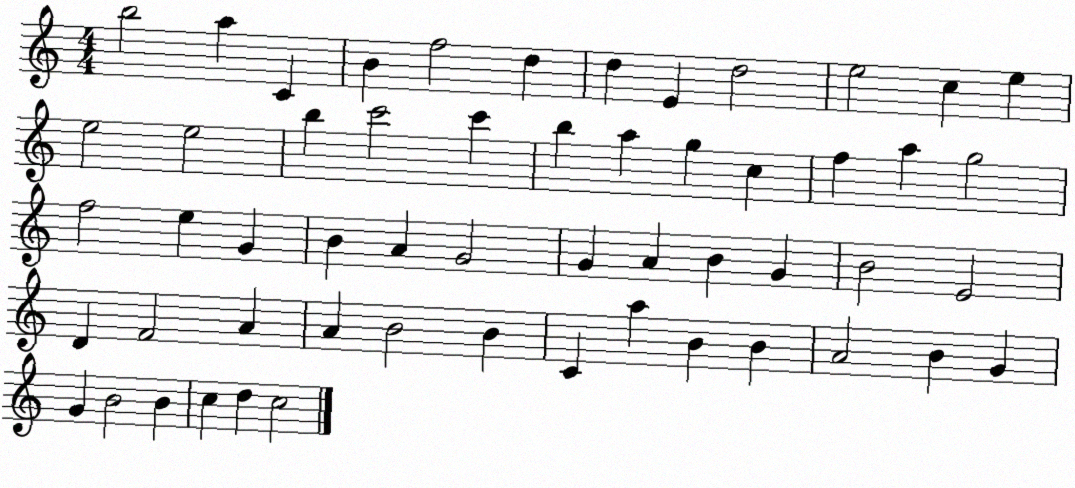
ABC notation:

X:1
T:
M:4/4
L:1/8
K:C
b4 a2 C2 | B2 f4 d2 | d2 E2 d4 | e4 c2 e2 |
e4 e4 | b2 c'4 c'2 | b2 a2 g2 c2 | f2 a2 g4 |
f4 e2 G2 | B2 A2 G4 | G2 A2 B2 G2 | B4 E4 |
D2 F4 A2 | A2 B4 B2 | C2 a2 B2 B2 | A4 B2 G2 |
G2 B4 B2 | c2 d2 c4 |]